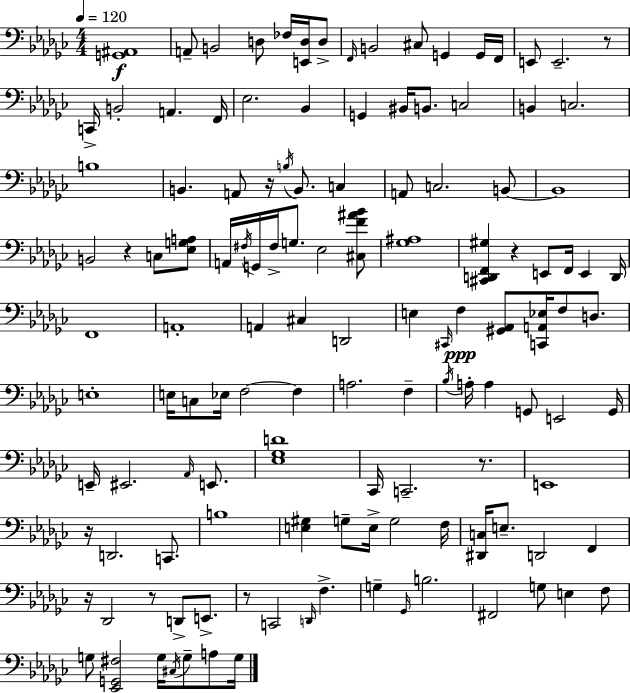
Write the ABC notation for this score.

X:1
T:
M:4/4
L:1/8
Q:1/4=120
K:Ebm clef=bass
!f![=G,,^A,,]8 | !tenuto!=A,, =B,,4 =D, _F,/2 [=E,,=D,]/2 !accent!=D, | {F,,/2} =B,,4 ^C, =G,,2 =G,,/2 F,,/2 | =E,, !tenuto!=E,,6 z |
!accent!=C,,/2 .=B,,4 =A,,3 F,,/2 | E,6 B,,2 | =G,,2 ^B,,/2 =B,,3/2 =C,4 | =B,,2 =C,6 |
=B,8 | =B,,3 =A,, z/2 {/=B,/2} =B,,3/2 =C,2 | =A,, =C,6 =B,,- | =B,,8 |
=B,,4 z2 =C, [E,=G,=A,] | =A,,/2 {/^F,/2} =G,,/2 !accent!^F,/2 =G,3/2 E,4 [^C,=F^AB] | [G,^A,]8 | [^C,,=D,,F,,^G,]2 z2 =E,, F,,/2 =E,,2 =D,,/2 |
F,,8 | .=A,,8 | =A,,2 ^C,2 =D,,4 | =E,2 {^C,,/2} !ppp!F,2 [^G,,A,,] [=C,,=A,,_E,]/2 F, =D,3/2 |
.=E,8 | =E,/2 =C, _E,/2 F,4- F,2 | =A,6 !tenuto!F,2 | {/B,/2} .=A,/2 =A,2 =G,, =E,,4 =G,,/2 |
!tenuto!=E,,/2 ^E,,6 {A,,/2} =E,,3/2 | [E,G,=D]8 | C,,/2 !tenuto!=C,,6 z3/2 | =E,,8 |
z/2 =D,,6 =C,,3/2 | =B,8 | [=E,^G,]2 !tenuto!=G, !accent!=E,/2 =G,4 F,/2 | [^D,,=C,]/2 !tenuto!=E,3/2 =D,,4 F,,2 |
z/2 D,,4 z !accent!=D,, !accent!=E,,3/2 | z =C,,4 {=D,,/2} !accent!F,3 | !tenuto!=G,2 {_G,,/2} =B,6 | ^F,,4 =G, =E,2 =F, |
=G, [E,,=G,,^F,]4 =G,/2 {/^C,/2} !tenuto!=G, =A, =G,/2 |]